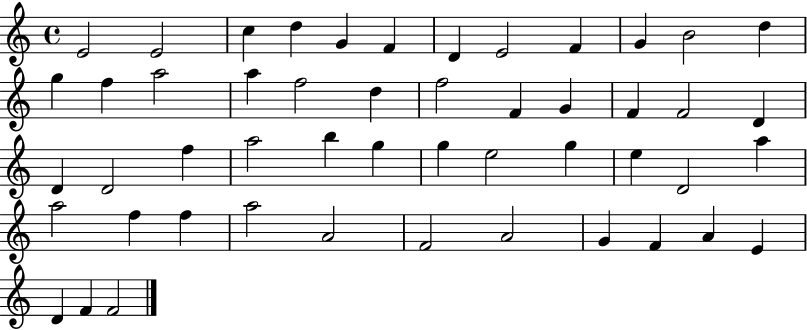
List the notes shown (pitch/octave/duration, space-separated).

E4/h E4/h C5/q D5/q G4/q F4/q D4/q E4/h F4/q G4/q B4/h D5/q G5/q F5/q A5/h A5/q F5/h D5/q F5/h F4/q G4/q F4/q F4/h D4/q D4/q D4/h F5/q A5/h B5/q G5/q G5/q E5/h G5/q E5/q D4/h A5/q A5/h F5/q F5/q A5/h A4/h F4/h A4/h G4/q F4/q A4/q E4/q D4/q F4/q F4/h